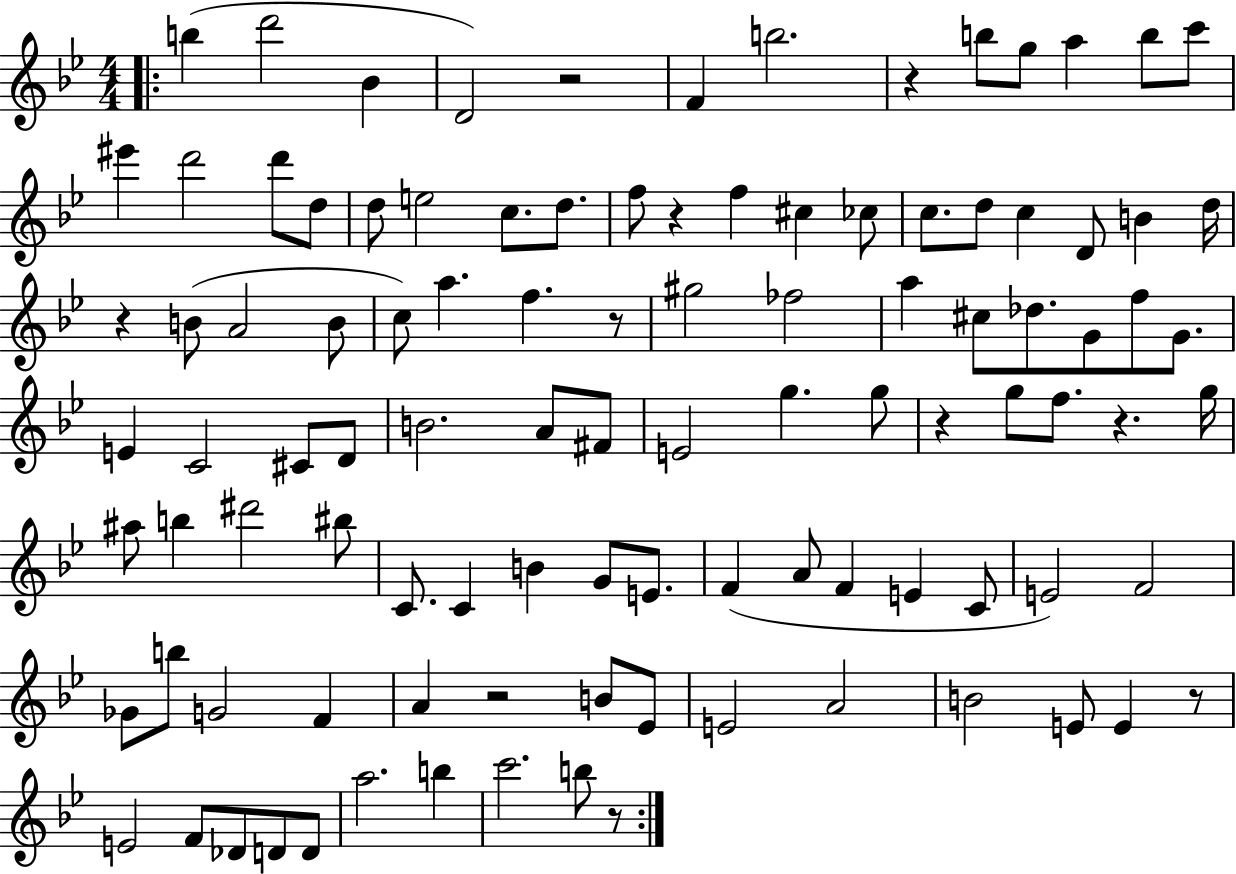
{
  \clef treble
  \numericTimeSignature
  \time 4/4
  \key bes \major
  \repeat volta 2 { \bar ".|:" b''4( d'''2 bes'4 | d'2) r2 | f'4 b''2. | r4 b''8 g''8 a''4 b''8 c'''8 | \break eis'''4 d'''2 d'''8 d''8 | d''8 e''2 c''8. d''8. | f''8 r4 f''4 cis''4 ces''8 | c''8. d''8 c''4 d'8 b'4 d''16 | \break r4 b'8( a'2 b'8 | c''8) a''4. f''4. r8 | gis''2 fes''2 | a''4 cis''8 des''8. g'8 f''8 g'8. | \break e'4 c'2 cis'8 d'8 | b'2. a'8 fis'8 | e'2 g''4. g''8 | r4 g''8 f''8. r4. g''16 | \break ais''8 b''4 dis'''2 bis''8 | c'8. c'4 b'4 g'8 e'8. | f'4( a'8 f'4 e'4 c'8 | e'2) f'2 | \break ges'8 b''8 g'2 f'4 | a'4 r2 b'8 ees'8 | e'2 a'2 | b'2 e'8 e'4 r8 | \break e'2 f'8 des'8 d'8 d'8 | a''2. b''4 | c'''2. b''8 r8 | }
}